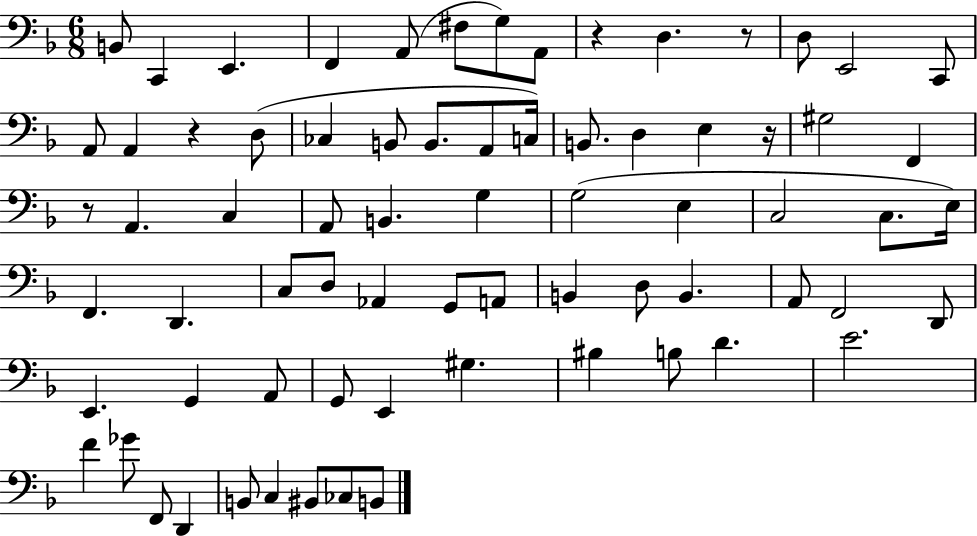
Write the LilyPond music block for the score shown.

{
  \clef bass
  \numericTimeSignature
  \time 6/8
  \key f \major
  b,8 c,4 e,4. | f,4 a,8( fis8 g8) a,8 | r4 d4. r8 | d8 e,2 c,8 | \break a,8 a,4 r4 d8( | ces4 b,8 b,8. a,8 c16) | b,8. d4 e4 r16 | gis2 f,4 | \break r8 a,4. c4 | a,8 b,4. g4 | g2( e4 | c2 c8. e16) | \break f,4. d,4. | c8 d8 aes,4 g,8 a,8 | b,4 d8 b,4. | a,8 f,2 d,8 | \break e,4. g,4 a,8 | g,8 e,4 gis4. | bis4 b8 d'4. | e'2. | \break f'4 ges'8 f,8 d,4 | b,8 c4 bis,8 ces8 b,8 | \bar "|."
}